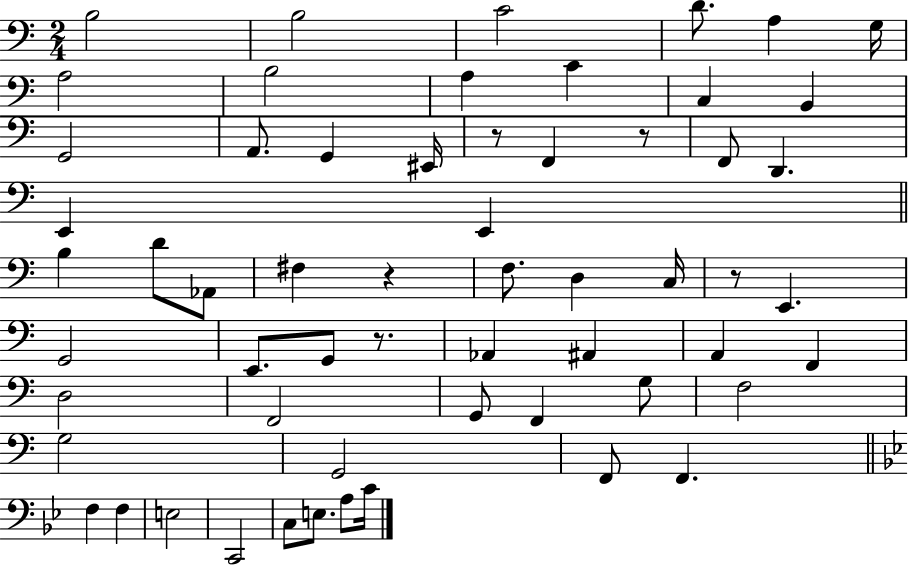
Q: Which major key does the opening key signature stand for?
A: C major